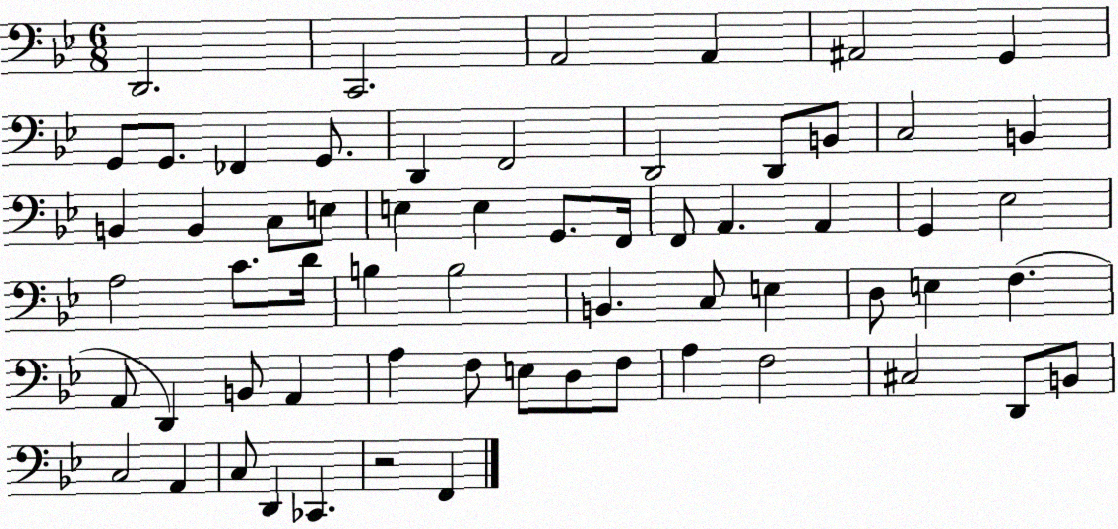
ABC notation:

X:1
T:
M:6/8
L:1/8
K:Bb clef=bass
D,,6 | C,,6 | A,,4 A,,2 | ^A,,4 G,,2 |
G,, G,,3/2 _F,,2 G,,3/2 | D,,2 F,,4 | D,,4 D,, =B,, | C,4 =B,,2 |
=B,,2 =B,,2 C, =E, | =E,2 =E,2 G,,3/2 F,,/2 | F,, A,,3 A,,2 | G,,2 E,4 |
A,4 C3/2 D/2 | =B,2 =B,4 | =B,,3 C, =E,2 | D, =E,2 (F,3 |
A,, D,,2) =B,, A,,2 | A,2 F, =E, D, F, | A,2 F,4 | ^C,4 D,, =B,, |
C,4 A,,2 | C, D,,2 _C,,3 | z4 F,,2 |]